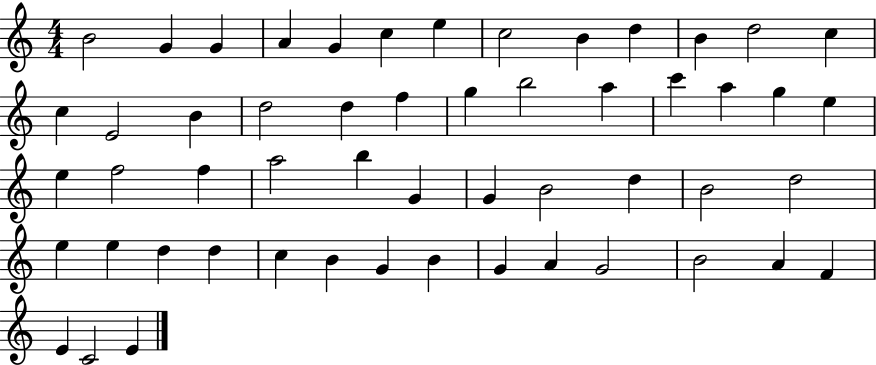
{
  \clef treble
  \numericTimeSignature
  \time 4/4
  \key c \major
  b'2 g'4 g'4 | a'4 g'4 c''4 e''4 | c''2 b'4 d''4 | b'4 d''2 c''4 | \break c''4 e'2 b'4 | d''2 d''4 f''4 | g''4 b''2 a''4 | c'''4 a''4 g''4 e''4 | \break e''4 f''2 f''4 | a''2 b''4 g'4 | g'4 b'2 d''4 | b'2 d''2 | \break e''4 e''4 d''4 d''4 | c''4 b'4 g'4 b'4 | g'4 a'4 g'2 | b'2 a'4 f'4 | \break e'4 c'2 e'4 | \bar "|."
}